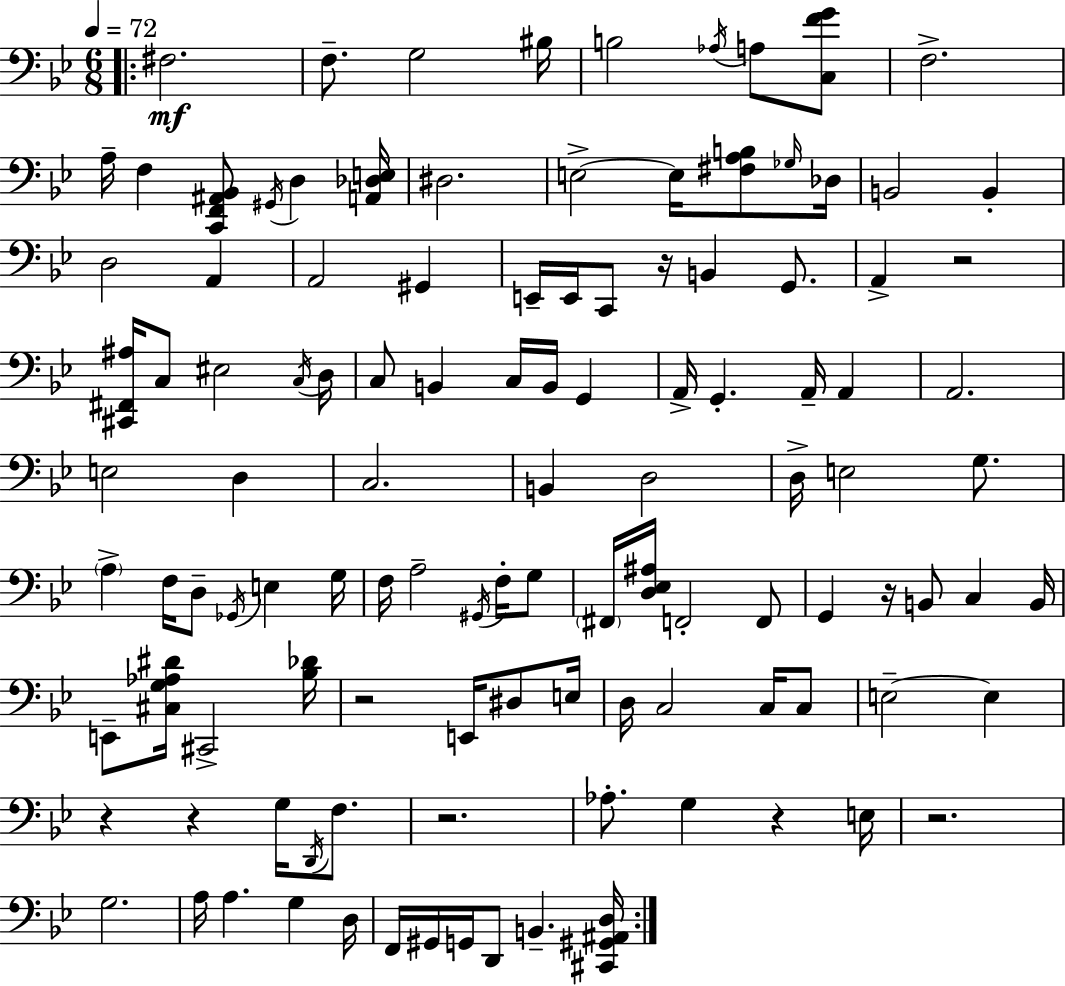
F#3/h. F3/e. G3/h B#3/s B3/h {Ab3/s} A3/e [C3,F4,G4]/e F3/h. A3/s F3/q [C2,F2,A#2,Bb2]/e {G#2/s} D3/q [A2,Db3,E3]/s D#3/h. E3/h E3/s [F#3,A3,B3]/e {Gb3/s} Db3/s B2/h B2/q D3/h A2/q A2/h G#2/q E2/s E2/s C2/e R/s B2/q G2/e. A2/q R/h [C#2,F#2,A#3]/s C3/e E#3/h {C3/s} D3/s C3/e B2/q C3/s B2/s G2/q A2/s G2/q. A2/s A2/q A2/h. E3/h D3/q C3/h. B2/q D3/h D3/s E3/h G3/e. A3/q F3/s D3/e {Gb2/s} E3/q G3/s F3/s A3/h {G#2/s} F3/s G3/e F#2/s [D3,Eb3,A#3]/s F2/h F2/e G2/q R/s B2/e C3/q B2/s E2/e [C#3,G3,Ab3,D#4]/s C#2/h [Bb3,Db4]/s R/h E2/s D#3/e E3/s D3/s C3/h C3/s C3/e E3/h E3/q R/q R/q G3/s {D2/s} F3/e. R/h. Ab3/e. G3/q R/q E3/s R/h. G3/h. A3/s A3/q. G3/q D3/s F2/s G#2/s G2/s D2/e B2/q. [C#2,G#2,A#2,D3]/s